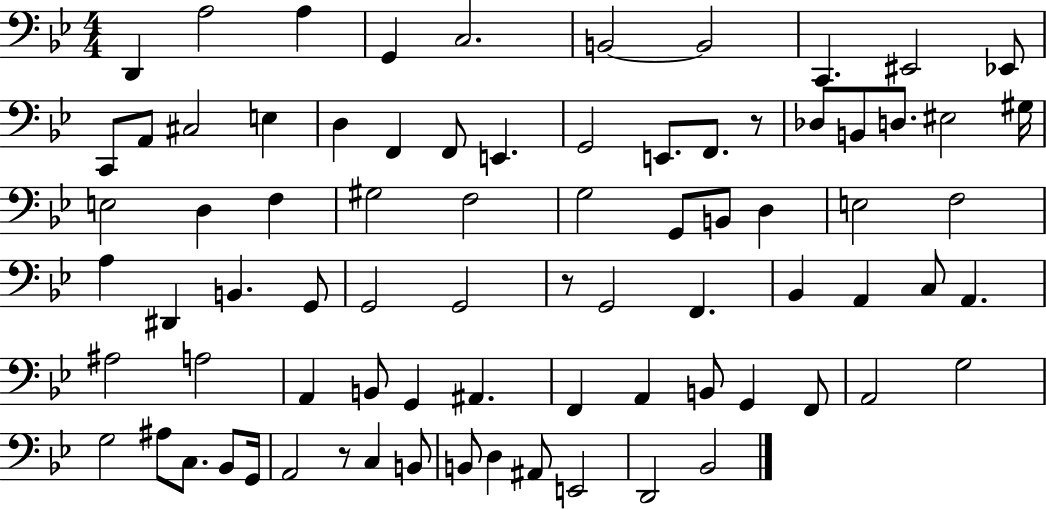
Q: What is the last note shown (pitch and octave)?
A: Bb2